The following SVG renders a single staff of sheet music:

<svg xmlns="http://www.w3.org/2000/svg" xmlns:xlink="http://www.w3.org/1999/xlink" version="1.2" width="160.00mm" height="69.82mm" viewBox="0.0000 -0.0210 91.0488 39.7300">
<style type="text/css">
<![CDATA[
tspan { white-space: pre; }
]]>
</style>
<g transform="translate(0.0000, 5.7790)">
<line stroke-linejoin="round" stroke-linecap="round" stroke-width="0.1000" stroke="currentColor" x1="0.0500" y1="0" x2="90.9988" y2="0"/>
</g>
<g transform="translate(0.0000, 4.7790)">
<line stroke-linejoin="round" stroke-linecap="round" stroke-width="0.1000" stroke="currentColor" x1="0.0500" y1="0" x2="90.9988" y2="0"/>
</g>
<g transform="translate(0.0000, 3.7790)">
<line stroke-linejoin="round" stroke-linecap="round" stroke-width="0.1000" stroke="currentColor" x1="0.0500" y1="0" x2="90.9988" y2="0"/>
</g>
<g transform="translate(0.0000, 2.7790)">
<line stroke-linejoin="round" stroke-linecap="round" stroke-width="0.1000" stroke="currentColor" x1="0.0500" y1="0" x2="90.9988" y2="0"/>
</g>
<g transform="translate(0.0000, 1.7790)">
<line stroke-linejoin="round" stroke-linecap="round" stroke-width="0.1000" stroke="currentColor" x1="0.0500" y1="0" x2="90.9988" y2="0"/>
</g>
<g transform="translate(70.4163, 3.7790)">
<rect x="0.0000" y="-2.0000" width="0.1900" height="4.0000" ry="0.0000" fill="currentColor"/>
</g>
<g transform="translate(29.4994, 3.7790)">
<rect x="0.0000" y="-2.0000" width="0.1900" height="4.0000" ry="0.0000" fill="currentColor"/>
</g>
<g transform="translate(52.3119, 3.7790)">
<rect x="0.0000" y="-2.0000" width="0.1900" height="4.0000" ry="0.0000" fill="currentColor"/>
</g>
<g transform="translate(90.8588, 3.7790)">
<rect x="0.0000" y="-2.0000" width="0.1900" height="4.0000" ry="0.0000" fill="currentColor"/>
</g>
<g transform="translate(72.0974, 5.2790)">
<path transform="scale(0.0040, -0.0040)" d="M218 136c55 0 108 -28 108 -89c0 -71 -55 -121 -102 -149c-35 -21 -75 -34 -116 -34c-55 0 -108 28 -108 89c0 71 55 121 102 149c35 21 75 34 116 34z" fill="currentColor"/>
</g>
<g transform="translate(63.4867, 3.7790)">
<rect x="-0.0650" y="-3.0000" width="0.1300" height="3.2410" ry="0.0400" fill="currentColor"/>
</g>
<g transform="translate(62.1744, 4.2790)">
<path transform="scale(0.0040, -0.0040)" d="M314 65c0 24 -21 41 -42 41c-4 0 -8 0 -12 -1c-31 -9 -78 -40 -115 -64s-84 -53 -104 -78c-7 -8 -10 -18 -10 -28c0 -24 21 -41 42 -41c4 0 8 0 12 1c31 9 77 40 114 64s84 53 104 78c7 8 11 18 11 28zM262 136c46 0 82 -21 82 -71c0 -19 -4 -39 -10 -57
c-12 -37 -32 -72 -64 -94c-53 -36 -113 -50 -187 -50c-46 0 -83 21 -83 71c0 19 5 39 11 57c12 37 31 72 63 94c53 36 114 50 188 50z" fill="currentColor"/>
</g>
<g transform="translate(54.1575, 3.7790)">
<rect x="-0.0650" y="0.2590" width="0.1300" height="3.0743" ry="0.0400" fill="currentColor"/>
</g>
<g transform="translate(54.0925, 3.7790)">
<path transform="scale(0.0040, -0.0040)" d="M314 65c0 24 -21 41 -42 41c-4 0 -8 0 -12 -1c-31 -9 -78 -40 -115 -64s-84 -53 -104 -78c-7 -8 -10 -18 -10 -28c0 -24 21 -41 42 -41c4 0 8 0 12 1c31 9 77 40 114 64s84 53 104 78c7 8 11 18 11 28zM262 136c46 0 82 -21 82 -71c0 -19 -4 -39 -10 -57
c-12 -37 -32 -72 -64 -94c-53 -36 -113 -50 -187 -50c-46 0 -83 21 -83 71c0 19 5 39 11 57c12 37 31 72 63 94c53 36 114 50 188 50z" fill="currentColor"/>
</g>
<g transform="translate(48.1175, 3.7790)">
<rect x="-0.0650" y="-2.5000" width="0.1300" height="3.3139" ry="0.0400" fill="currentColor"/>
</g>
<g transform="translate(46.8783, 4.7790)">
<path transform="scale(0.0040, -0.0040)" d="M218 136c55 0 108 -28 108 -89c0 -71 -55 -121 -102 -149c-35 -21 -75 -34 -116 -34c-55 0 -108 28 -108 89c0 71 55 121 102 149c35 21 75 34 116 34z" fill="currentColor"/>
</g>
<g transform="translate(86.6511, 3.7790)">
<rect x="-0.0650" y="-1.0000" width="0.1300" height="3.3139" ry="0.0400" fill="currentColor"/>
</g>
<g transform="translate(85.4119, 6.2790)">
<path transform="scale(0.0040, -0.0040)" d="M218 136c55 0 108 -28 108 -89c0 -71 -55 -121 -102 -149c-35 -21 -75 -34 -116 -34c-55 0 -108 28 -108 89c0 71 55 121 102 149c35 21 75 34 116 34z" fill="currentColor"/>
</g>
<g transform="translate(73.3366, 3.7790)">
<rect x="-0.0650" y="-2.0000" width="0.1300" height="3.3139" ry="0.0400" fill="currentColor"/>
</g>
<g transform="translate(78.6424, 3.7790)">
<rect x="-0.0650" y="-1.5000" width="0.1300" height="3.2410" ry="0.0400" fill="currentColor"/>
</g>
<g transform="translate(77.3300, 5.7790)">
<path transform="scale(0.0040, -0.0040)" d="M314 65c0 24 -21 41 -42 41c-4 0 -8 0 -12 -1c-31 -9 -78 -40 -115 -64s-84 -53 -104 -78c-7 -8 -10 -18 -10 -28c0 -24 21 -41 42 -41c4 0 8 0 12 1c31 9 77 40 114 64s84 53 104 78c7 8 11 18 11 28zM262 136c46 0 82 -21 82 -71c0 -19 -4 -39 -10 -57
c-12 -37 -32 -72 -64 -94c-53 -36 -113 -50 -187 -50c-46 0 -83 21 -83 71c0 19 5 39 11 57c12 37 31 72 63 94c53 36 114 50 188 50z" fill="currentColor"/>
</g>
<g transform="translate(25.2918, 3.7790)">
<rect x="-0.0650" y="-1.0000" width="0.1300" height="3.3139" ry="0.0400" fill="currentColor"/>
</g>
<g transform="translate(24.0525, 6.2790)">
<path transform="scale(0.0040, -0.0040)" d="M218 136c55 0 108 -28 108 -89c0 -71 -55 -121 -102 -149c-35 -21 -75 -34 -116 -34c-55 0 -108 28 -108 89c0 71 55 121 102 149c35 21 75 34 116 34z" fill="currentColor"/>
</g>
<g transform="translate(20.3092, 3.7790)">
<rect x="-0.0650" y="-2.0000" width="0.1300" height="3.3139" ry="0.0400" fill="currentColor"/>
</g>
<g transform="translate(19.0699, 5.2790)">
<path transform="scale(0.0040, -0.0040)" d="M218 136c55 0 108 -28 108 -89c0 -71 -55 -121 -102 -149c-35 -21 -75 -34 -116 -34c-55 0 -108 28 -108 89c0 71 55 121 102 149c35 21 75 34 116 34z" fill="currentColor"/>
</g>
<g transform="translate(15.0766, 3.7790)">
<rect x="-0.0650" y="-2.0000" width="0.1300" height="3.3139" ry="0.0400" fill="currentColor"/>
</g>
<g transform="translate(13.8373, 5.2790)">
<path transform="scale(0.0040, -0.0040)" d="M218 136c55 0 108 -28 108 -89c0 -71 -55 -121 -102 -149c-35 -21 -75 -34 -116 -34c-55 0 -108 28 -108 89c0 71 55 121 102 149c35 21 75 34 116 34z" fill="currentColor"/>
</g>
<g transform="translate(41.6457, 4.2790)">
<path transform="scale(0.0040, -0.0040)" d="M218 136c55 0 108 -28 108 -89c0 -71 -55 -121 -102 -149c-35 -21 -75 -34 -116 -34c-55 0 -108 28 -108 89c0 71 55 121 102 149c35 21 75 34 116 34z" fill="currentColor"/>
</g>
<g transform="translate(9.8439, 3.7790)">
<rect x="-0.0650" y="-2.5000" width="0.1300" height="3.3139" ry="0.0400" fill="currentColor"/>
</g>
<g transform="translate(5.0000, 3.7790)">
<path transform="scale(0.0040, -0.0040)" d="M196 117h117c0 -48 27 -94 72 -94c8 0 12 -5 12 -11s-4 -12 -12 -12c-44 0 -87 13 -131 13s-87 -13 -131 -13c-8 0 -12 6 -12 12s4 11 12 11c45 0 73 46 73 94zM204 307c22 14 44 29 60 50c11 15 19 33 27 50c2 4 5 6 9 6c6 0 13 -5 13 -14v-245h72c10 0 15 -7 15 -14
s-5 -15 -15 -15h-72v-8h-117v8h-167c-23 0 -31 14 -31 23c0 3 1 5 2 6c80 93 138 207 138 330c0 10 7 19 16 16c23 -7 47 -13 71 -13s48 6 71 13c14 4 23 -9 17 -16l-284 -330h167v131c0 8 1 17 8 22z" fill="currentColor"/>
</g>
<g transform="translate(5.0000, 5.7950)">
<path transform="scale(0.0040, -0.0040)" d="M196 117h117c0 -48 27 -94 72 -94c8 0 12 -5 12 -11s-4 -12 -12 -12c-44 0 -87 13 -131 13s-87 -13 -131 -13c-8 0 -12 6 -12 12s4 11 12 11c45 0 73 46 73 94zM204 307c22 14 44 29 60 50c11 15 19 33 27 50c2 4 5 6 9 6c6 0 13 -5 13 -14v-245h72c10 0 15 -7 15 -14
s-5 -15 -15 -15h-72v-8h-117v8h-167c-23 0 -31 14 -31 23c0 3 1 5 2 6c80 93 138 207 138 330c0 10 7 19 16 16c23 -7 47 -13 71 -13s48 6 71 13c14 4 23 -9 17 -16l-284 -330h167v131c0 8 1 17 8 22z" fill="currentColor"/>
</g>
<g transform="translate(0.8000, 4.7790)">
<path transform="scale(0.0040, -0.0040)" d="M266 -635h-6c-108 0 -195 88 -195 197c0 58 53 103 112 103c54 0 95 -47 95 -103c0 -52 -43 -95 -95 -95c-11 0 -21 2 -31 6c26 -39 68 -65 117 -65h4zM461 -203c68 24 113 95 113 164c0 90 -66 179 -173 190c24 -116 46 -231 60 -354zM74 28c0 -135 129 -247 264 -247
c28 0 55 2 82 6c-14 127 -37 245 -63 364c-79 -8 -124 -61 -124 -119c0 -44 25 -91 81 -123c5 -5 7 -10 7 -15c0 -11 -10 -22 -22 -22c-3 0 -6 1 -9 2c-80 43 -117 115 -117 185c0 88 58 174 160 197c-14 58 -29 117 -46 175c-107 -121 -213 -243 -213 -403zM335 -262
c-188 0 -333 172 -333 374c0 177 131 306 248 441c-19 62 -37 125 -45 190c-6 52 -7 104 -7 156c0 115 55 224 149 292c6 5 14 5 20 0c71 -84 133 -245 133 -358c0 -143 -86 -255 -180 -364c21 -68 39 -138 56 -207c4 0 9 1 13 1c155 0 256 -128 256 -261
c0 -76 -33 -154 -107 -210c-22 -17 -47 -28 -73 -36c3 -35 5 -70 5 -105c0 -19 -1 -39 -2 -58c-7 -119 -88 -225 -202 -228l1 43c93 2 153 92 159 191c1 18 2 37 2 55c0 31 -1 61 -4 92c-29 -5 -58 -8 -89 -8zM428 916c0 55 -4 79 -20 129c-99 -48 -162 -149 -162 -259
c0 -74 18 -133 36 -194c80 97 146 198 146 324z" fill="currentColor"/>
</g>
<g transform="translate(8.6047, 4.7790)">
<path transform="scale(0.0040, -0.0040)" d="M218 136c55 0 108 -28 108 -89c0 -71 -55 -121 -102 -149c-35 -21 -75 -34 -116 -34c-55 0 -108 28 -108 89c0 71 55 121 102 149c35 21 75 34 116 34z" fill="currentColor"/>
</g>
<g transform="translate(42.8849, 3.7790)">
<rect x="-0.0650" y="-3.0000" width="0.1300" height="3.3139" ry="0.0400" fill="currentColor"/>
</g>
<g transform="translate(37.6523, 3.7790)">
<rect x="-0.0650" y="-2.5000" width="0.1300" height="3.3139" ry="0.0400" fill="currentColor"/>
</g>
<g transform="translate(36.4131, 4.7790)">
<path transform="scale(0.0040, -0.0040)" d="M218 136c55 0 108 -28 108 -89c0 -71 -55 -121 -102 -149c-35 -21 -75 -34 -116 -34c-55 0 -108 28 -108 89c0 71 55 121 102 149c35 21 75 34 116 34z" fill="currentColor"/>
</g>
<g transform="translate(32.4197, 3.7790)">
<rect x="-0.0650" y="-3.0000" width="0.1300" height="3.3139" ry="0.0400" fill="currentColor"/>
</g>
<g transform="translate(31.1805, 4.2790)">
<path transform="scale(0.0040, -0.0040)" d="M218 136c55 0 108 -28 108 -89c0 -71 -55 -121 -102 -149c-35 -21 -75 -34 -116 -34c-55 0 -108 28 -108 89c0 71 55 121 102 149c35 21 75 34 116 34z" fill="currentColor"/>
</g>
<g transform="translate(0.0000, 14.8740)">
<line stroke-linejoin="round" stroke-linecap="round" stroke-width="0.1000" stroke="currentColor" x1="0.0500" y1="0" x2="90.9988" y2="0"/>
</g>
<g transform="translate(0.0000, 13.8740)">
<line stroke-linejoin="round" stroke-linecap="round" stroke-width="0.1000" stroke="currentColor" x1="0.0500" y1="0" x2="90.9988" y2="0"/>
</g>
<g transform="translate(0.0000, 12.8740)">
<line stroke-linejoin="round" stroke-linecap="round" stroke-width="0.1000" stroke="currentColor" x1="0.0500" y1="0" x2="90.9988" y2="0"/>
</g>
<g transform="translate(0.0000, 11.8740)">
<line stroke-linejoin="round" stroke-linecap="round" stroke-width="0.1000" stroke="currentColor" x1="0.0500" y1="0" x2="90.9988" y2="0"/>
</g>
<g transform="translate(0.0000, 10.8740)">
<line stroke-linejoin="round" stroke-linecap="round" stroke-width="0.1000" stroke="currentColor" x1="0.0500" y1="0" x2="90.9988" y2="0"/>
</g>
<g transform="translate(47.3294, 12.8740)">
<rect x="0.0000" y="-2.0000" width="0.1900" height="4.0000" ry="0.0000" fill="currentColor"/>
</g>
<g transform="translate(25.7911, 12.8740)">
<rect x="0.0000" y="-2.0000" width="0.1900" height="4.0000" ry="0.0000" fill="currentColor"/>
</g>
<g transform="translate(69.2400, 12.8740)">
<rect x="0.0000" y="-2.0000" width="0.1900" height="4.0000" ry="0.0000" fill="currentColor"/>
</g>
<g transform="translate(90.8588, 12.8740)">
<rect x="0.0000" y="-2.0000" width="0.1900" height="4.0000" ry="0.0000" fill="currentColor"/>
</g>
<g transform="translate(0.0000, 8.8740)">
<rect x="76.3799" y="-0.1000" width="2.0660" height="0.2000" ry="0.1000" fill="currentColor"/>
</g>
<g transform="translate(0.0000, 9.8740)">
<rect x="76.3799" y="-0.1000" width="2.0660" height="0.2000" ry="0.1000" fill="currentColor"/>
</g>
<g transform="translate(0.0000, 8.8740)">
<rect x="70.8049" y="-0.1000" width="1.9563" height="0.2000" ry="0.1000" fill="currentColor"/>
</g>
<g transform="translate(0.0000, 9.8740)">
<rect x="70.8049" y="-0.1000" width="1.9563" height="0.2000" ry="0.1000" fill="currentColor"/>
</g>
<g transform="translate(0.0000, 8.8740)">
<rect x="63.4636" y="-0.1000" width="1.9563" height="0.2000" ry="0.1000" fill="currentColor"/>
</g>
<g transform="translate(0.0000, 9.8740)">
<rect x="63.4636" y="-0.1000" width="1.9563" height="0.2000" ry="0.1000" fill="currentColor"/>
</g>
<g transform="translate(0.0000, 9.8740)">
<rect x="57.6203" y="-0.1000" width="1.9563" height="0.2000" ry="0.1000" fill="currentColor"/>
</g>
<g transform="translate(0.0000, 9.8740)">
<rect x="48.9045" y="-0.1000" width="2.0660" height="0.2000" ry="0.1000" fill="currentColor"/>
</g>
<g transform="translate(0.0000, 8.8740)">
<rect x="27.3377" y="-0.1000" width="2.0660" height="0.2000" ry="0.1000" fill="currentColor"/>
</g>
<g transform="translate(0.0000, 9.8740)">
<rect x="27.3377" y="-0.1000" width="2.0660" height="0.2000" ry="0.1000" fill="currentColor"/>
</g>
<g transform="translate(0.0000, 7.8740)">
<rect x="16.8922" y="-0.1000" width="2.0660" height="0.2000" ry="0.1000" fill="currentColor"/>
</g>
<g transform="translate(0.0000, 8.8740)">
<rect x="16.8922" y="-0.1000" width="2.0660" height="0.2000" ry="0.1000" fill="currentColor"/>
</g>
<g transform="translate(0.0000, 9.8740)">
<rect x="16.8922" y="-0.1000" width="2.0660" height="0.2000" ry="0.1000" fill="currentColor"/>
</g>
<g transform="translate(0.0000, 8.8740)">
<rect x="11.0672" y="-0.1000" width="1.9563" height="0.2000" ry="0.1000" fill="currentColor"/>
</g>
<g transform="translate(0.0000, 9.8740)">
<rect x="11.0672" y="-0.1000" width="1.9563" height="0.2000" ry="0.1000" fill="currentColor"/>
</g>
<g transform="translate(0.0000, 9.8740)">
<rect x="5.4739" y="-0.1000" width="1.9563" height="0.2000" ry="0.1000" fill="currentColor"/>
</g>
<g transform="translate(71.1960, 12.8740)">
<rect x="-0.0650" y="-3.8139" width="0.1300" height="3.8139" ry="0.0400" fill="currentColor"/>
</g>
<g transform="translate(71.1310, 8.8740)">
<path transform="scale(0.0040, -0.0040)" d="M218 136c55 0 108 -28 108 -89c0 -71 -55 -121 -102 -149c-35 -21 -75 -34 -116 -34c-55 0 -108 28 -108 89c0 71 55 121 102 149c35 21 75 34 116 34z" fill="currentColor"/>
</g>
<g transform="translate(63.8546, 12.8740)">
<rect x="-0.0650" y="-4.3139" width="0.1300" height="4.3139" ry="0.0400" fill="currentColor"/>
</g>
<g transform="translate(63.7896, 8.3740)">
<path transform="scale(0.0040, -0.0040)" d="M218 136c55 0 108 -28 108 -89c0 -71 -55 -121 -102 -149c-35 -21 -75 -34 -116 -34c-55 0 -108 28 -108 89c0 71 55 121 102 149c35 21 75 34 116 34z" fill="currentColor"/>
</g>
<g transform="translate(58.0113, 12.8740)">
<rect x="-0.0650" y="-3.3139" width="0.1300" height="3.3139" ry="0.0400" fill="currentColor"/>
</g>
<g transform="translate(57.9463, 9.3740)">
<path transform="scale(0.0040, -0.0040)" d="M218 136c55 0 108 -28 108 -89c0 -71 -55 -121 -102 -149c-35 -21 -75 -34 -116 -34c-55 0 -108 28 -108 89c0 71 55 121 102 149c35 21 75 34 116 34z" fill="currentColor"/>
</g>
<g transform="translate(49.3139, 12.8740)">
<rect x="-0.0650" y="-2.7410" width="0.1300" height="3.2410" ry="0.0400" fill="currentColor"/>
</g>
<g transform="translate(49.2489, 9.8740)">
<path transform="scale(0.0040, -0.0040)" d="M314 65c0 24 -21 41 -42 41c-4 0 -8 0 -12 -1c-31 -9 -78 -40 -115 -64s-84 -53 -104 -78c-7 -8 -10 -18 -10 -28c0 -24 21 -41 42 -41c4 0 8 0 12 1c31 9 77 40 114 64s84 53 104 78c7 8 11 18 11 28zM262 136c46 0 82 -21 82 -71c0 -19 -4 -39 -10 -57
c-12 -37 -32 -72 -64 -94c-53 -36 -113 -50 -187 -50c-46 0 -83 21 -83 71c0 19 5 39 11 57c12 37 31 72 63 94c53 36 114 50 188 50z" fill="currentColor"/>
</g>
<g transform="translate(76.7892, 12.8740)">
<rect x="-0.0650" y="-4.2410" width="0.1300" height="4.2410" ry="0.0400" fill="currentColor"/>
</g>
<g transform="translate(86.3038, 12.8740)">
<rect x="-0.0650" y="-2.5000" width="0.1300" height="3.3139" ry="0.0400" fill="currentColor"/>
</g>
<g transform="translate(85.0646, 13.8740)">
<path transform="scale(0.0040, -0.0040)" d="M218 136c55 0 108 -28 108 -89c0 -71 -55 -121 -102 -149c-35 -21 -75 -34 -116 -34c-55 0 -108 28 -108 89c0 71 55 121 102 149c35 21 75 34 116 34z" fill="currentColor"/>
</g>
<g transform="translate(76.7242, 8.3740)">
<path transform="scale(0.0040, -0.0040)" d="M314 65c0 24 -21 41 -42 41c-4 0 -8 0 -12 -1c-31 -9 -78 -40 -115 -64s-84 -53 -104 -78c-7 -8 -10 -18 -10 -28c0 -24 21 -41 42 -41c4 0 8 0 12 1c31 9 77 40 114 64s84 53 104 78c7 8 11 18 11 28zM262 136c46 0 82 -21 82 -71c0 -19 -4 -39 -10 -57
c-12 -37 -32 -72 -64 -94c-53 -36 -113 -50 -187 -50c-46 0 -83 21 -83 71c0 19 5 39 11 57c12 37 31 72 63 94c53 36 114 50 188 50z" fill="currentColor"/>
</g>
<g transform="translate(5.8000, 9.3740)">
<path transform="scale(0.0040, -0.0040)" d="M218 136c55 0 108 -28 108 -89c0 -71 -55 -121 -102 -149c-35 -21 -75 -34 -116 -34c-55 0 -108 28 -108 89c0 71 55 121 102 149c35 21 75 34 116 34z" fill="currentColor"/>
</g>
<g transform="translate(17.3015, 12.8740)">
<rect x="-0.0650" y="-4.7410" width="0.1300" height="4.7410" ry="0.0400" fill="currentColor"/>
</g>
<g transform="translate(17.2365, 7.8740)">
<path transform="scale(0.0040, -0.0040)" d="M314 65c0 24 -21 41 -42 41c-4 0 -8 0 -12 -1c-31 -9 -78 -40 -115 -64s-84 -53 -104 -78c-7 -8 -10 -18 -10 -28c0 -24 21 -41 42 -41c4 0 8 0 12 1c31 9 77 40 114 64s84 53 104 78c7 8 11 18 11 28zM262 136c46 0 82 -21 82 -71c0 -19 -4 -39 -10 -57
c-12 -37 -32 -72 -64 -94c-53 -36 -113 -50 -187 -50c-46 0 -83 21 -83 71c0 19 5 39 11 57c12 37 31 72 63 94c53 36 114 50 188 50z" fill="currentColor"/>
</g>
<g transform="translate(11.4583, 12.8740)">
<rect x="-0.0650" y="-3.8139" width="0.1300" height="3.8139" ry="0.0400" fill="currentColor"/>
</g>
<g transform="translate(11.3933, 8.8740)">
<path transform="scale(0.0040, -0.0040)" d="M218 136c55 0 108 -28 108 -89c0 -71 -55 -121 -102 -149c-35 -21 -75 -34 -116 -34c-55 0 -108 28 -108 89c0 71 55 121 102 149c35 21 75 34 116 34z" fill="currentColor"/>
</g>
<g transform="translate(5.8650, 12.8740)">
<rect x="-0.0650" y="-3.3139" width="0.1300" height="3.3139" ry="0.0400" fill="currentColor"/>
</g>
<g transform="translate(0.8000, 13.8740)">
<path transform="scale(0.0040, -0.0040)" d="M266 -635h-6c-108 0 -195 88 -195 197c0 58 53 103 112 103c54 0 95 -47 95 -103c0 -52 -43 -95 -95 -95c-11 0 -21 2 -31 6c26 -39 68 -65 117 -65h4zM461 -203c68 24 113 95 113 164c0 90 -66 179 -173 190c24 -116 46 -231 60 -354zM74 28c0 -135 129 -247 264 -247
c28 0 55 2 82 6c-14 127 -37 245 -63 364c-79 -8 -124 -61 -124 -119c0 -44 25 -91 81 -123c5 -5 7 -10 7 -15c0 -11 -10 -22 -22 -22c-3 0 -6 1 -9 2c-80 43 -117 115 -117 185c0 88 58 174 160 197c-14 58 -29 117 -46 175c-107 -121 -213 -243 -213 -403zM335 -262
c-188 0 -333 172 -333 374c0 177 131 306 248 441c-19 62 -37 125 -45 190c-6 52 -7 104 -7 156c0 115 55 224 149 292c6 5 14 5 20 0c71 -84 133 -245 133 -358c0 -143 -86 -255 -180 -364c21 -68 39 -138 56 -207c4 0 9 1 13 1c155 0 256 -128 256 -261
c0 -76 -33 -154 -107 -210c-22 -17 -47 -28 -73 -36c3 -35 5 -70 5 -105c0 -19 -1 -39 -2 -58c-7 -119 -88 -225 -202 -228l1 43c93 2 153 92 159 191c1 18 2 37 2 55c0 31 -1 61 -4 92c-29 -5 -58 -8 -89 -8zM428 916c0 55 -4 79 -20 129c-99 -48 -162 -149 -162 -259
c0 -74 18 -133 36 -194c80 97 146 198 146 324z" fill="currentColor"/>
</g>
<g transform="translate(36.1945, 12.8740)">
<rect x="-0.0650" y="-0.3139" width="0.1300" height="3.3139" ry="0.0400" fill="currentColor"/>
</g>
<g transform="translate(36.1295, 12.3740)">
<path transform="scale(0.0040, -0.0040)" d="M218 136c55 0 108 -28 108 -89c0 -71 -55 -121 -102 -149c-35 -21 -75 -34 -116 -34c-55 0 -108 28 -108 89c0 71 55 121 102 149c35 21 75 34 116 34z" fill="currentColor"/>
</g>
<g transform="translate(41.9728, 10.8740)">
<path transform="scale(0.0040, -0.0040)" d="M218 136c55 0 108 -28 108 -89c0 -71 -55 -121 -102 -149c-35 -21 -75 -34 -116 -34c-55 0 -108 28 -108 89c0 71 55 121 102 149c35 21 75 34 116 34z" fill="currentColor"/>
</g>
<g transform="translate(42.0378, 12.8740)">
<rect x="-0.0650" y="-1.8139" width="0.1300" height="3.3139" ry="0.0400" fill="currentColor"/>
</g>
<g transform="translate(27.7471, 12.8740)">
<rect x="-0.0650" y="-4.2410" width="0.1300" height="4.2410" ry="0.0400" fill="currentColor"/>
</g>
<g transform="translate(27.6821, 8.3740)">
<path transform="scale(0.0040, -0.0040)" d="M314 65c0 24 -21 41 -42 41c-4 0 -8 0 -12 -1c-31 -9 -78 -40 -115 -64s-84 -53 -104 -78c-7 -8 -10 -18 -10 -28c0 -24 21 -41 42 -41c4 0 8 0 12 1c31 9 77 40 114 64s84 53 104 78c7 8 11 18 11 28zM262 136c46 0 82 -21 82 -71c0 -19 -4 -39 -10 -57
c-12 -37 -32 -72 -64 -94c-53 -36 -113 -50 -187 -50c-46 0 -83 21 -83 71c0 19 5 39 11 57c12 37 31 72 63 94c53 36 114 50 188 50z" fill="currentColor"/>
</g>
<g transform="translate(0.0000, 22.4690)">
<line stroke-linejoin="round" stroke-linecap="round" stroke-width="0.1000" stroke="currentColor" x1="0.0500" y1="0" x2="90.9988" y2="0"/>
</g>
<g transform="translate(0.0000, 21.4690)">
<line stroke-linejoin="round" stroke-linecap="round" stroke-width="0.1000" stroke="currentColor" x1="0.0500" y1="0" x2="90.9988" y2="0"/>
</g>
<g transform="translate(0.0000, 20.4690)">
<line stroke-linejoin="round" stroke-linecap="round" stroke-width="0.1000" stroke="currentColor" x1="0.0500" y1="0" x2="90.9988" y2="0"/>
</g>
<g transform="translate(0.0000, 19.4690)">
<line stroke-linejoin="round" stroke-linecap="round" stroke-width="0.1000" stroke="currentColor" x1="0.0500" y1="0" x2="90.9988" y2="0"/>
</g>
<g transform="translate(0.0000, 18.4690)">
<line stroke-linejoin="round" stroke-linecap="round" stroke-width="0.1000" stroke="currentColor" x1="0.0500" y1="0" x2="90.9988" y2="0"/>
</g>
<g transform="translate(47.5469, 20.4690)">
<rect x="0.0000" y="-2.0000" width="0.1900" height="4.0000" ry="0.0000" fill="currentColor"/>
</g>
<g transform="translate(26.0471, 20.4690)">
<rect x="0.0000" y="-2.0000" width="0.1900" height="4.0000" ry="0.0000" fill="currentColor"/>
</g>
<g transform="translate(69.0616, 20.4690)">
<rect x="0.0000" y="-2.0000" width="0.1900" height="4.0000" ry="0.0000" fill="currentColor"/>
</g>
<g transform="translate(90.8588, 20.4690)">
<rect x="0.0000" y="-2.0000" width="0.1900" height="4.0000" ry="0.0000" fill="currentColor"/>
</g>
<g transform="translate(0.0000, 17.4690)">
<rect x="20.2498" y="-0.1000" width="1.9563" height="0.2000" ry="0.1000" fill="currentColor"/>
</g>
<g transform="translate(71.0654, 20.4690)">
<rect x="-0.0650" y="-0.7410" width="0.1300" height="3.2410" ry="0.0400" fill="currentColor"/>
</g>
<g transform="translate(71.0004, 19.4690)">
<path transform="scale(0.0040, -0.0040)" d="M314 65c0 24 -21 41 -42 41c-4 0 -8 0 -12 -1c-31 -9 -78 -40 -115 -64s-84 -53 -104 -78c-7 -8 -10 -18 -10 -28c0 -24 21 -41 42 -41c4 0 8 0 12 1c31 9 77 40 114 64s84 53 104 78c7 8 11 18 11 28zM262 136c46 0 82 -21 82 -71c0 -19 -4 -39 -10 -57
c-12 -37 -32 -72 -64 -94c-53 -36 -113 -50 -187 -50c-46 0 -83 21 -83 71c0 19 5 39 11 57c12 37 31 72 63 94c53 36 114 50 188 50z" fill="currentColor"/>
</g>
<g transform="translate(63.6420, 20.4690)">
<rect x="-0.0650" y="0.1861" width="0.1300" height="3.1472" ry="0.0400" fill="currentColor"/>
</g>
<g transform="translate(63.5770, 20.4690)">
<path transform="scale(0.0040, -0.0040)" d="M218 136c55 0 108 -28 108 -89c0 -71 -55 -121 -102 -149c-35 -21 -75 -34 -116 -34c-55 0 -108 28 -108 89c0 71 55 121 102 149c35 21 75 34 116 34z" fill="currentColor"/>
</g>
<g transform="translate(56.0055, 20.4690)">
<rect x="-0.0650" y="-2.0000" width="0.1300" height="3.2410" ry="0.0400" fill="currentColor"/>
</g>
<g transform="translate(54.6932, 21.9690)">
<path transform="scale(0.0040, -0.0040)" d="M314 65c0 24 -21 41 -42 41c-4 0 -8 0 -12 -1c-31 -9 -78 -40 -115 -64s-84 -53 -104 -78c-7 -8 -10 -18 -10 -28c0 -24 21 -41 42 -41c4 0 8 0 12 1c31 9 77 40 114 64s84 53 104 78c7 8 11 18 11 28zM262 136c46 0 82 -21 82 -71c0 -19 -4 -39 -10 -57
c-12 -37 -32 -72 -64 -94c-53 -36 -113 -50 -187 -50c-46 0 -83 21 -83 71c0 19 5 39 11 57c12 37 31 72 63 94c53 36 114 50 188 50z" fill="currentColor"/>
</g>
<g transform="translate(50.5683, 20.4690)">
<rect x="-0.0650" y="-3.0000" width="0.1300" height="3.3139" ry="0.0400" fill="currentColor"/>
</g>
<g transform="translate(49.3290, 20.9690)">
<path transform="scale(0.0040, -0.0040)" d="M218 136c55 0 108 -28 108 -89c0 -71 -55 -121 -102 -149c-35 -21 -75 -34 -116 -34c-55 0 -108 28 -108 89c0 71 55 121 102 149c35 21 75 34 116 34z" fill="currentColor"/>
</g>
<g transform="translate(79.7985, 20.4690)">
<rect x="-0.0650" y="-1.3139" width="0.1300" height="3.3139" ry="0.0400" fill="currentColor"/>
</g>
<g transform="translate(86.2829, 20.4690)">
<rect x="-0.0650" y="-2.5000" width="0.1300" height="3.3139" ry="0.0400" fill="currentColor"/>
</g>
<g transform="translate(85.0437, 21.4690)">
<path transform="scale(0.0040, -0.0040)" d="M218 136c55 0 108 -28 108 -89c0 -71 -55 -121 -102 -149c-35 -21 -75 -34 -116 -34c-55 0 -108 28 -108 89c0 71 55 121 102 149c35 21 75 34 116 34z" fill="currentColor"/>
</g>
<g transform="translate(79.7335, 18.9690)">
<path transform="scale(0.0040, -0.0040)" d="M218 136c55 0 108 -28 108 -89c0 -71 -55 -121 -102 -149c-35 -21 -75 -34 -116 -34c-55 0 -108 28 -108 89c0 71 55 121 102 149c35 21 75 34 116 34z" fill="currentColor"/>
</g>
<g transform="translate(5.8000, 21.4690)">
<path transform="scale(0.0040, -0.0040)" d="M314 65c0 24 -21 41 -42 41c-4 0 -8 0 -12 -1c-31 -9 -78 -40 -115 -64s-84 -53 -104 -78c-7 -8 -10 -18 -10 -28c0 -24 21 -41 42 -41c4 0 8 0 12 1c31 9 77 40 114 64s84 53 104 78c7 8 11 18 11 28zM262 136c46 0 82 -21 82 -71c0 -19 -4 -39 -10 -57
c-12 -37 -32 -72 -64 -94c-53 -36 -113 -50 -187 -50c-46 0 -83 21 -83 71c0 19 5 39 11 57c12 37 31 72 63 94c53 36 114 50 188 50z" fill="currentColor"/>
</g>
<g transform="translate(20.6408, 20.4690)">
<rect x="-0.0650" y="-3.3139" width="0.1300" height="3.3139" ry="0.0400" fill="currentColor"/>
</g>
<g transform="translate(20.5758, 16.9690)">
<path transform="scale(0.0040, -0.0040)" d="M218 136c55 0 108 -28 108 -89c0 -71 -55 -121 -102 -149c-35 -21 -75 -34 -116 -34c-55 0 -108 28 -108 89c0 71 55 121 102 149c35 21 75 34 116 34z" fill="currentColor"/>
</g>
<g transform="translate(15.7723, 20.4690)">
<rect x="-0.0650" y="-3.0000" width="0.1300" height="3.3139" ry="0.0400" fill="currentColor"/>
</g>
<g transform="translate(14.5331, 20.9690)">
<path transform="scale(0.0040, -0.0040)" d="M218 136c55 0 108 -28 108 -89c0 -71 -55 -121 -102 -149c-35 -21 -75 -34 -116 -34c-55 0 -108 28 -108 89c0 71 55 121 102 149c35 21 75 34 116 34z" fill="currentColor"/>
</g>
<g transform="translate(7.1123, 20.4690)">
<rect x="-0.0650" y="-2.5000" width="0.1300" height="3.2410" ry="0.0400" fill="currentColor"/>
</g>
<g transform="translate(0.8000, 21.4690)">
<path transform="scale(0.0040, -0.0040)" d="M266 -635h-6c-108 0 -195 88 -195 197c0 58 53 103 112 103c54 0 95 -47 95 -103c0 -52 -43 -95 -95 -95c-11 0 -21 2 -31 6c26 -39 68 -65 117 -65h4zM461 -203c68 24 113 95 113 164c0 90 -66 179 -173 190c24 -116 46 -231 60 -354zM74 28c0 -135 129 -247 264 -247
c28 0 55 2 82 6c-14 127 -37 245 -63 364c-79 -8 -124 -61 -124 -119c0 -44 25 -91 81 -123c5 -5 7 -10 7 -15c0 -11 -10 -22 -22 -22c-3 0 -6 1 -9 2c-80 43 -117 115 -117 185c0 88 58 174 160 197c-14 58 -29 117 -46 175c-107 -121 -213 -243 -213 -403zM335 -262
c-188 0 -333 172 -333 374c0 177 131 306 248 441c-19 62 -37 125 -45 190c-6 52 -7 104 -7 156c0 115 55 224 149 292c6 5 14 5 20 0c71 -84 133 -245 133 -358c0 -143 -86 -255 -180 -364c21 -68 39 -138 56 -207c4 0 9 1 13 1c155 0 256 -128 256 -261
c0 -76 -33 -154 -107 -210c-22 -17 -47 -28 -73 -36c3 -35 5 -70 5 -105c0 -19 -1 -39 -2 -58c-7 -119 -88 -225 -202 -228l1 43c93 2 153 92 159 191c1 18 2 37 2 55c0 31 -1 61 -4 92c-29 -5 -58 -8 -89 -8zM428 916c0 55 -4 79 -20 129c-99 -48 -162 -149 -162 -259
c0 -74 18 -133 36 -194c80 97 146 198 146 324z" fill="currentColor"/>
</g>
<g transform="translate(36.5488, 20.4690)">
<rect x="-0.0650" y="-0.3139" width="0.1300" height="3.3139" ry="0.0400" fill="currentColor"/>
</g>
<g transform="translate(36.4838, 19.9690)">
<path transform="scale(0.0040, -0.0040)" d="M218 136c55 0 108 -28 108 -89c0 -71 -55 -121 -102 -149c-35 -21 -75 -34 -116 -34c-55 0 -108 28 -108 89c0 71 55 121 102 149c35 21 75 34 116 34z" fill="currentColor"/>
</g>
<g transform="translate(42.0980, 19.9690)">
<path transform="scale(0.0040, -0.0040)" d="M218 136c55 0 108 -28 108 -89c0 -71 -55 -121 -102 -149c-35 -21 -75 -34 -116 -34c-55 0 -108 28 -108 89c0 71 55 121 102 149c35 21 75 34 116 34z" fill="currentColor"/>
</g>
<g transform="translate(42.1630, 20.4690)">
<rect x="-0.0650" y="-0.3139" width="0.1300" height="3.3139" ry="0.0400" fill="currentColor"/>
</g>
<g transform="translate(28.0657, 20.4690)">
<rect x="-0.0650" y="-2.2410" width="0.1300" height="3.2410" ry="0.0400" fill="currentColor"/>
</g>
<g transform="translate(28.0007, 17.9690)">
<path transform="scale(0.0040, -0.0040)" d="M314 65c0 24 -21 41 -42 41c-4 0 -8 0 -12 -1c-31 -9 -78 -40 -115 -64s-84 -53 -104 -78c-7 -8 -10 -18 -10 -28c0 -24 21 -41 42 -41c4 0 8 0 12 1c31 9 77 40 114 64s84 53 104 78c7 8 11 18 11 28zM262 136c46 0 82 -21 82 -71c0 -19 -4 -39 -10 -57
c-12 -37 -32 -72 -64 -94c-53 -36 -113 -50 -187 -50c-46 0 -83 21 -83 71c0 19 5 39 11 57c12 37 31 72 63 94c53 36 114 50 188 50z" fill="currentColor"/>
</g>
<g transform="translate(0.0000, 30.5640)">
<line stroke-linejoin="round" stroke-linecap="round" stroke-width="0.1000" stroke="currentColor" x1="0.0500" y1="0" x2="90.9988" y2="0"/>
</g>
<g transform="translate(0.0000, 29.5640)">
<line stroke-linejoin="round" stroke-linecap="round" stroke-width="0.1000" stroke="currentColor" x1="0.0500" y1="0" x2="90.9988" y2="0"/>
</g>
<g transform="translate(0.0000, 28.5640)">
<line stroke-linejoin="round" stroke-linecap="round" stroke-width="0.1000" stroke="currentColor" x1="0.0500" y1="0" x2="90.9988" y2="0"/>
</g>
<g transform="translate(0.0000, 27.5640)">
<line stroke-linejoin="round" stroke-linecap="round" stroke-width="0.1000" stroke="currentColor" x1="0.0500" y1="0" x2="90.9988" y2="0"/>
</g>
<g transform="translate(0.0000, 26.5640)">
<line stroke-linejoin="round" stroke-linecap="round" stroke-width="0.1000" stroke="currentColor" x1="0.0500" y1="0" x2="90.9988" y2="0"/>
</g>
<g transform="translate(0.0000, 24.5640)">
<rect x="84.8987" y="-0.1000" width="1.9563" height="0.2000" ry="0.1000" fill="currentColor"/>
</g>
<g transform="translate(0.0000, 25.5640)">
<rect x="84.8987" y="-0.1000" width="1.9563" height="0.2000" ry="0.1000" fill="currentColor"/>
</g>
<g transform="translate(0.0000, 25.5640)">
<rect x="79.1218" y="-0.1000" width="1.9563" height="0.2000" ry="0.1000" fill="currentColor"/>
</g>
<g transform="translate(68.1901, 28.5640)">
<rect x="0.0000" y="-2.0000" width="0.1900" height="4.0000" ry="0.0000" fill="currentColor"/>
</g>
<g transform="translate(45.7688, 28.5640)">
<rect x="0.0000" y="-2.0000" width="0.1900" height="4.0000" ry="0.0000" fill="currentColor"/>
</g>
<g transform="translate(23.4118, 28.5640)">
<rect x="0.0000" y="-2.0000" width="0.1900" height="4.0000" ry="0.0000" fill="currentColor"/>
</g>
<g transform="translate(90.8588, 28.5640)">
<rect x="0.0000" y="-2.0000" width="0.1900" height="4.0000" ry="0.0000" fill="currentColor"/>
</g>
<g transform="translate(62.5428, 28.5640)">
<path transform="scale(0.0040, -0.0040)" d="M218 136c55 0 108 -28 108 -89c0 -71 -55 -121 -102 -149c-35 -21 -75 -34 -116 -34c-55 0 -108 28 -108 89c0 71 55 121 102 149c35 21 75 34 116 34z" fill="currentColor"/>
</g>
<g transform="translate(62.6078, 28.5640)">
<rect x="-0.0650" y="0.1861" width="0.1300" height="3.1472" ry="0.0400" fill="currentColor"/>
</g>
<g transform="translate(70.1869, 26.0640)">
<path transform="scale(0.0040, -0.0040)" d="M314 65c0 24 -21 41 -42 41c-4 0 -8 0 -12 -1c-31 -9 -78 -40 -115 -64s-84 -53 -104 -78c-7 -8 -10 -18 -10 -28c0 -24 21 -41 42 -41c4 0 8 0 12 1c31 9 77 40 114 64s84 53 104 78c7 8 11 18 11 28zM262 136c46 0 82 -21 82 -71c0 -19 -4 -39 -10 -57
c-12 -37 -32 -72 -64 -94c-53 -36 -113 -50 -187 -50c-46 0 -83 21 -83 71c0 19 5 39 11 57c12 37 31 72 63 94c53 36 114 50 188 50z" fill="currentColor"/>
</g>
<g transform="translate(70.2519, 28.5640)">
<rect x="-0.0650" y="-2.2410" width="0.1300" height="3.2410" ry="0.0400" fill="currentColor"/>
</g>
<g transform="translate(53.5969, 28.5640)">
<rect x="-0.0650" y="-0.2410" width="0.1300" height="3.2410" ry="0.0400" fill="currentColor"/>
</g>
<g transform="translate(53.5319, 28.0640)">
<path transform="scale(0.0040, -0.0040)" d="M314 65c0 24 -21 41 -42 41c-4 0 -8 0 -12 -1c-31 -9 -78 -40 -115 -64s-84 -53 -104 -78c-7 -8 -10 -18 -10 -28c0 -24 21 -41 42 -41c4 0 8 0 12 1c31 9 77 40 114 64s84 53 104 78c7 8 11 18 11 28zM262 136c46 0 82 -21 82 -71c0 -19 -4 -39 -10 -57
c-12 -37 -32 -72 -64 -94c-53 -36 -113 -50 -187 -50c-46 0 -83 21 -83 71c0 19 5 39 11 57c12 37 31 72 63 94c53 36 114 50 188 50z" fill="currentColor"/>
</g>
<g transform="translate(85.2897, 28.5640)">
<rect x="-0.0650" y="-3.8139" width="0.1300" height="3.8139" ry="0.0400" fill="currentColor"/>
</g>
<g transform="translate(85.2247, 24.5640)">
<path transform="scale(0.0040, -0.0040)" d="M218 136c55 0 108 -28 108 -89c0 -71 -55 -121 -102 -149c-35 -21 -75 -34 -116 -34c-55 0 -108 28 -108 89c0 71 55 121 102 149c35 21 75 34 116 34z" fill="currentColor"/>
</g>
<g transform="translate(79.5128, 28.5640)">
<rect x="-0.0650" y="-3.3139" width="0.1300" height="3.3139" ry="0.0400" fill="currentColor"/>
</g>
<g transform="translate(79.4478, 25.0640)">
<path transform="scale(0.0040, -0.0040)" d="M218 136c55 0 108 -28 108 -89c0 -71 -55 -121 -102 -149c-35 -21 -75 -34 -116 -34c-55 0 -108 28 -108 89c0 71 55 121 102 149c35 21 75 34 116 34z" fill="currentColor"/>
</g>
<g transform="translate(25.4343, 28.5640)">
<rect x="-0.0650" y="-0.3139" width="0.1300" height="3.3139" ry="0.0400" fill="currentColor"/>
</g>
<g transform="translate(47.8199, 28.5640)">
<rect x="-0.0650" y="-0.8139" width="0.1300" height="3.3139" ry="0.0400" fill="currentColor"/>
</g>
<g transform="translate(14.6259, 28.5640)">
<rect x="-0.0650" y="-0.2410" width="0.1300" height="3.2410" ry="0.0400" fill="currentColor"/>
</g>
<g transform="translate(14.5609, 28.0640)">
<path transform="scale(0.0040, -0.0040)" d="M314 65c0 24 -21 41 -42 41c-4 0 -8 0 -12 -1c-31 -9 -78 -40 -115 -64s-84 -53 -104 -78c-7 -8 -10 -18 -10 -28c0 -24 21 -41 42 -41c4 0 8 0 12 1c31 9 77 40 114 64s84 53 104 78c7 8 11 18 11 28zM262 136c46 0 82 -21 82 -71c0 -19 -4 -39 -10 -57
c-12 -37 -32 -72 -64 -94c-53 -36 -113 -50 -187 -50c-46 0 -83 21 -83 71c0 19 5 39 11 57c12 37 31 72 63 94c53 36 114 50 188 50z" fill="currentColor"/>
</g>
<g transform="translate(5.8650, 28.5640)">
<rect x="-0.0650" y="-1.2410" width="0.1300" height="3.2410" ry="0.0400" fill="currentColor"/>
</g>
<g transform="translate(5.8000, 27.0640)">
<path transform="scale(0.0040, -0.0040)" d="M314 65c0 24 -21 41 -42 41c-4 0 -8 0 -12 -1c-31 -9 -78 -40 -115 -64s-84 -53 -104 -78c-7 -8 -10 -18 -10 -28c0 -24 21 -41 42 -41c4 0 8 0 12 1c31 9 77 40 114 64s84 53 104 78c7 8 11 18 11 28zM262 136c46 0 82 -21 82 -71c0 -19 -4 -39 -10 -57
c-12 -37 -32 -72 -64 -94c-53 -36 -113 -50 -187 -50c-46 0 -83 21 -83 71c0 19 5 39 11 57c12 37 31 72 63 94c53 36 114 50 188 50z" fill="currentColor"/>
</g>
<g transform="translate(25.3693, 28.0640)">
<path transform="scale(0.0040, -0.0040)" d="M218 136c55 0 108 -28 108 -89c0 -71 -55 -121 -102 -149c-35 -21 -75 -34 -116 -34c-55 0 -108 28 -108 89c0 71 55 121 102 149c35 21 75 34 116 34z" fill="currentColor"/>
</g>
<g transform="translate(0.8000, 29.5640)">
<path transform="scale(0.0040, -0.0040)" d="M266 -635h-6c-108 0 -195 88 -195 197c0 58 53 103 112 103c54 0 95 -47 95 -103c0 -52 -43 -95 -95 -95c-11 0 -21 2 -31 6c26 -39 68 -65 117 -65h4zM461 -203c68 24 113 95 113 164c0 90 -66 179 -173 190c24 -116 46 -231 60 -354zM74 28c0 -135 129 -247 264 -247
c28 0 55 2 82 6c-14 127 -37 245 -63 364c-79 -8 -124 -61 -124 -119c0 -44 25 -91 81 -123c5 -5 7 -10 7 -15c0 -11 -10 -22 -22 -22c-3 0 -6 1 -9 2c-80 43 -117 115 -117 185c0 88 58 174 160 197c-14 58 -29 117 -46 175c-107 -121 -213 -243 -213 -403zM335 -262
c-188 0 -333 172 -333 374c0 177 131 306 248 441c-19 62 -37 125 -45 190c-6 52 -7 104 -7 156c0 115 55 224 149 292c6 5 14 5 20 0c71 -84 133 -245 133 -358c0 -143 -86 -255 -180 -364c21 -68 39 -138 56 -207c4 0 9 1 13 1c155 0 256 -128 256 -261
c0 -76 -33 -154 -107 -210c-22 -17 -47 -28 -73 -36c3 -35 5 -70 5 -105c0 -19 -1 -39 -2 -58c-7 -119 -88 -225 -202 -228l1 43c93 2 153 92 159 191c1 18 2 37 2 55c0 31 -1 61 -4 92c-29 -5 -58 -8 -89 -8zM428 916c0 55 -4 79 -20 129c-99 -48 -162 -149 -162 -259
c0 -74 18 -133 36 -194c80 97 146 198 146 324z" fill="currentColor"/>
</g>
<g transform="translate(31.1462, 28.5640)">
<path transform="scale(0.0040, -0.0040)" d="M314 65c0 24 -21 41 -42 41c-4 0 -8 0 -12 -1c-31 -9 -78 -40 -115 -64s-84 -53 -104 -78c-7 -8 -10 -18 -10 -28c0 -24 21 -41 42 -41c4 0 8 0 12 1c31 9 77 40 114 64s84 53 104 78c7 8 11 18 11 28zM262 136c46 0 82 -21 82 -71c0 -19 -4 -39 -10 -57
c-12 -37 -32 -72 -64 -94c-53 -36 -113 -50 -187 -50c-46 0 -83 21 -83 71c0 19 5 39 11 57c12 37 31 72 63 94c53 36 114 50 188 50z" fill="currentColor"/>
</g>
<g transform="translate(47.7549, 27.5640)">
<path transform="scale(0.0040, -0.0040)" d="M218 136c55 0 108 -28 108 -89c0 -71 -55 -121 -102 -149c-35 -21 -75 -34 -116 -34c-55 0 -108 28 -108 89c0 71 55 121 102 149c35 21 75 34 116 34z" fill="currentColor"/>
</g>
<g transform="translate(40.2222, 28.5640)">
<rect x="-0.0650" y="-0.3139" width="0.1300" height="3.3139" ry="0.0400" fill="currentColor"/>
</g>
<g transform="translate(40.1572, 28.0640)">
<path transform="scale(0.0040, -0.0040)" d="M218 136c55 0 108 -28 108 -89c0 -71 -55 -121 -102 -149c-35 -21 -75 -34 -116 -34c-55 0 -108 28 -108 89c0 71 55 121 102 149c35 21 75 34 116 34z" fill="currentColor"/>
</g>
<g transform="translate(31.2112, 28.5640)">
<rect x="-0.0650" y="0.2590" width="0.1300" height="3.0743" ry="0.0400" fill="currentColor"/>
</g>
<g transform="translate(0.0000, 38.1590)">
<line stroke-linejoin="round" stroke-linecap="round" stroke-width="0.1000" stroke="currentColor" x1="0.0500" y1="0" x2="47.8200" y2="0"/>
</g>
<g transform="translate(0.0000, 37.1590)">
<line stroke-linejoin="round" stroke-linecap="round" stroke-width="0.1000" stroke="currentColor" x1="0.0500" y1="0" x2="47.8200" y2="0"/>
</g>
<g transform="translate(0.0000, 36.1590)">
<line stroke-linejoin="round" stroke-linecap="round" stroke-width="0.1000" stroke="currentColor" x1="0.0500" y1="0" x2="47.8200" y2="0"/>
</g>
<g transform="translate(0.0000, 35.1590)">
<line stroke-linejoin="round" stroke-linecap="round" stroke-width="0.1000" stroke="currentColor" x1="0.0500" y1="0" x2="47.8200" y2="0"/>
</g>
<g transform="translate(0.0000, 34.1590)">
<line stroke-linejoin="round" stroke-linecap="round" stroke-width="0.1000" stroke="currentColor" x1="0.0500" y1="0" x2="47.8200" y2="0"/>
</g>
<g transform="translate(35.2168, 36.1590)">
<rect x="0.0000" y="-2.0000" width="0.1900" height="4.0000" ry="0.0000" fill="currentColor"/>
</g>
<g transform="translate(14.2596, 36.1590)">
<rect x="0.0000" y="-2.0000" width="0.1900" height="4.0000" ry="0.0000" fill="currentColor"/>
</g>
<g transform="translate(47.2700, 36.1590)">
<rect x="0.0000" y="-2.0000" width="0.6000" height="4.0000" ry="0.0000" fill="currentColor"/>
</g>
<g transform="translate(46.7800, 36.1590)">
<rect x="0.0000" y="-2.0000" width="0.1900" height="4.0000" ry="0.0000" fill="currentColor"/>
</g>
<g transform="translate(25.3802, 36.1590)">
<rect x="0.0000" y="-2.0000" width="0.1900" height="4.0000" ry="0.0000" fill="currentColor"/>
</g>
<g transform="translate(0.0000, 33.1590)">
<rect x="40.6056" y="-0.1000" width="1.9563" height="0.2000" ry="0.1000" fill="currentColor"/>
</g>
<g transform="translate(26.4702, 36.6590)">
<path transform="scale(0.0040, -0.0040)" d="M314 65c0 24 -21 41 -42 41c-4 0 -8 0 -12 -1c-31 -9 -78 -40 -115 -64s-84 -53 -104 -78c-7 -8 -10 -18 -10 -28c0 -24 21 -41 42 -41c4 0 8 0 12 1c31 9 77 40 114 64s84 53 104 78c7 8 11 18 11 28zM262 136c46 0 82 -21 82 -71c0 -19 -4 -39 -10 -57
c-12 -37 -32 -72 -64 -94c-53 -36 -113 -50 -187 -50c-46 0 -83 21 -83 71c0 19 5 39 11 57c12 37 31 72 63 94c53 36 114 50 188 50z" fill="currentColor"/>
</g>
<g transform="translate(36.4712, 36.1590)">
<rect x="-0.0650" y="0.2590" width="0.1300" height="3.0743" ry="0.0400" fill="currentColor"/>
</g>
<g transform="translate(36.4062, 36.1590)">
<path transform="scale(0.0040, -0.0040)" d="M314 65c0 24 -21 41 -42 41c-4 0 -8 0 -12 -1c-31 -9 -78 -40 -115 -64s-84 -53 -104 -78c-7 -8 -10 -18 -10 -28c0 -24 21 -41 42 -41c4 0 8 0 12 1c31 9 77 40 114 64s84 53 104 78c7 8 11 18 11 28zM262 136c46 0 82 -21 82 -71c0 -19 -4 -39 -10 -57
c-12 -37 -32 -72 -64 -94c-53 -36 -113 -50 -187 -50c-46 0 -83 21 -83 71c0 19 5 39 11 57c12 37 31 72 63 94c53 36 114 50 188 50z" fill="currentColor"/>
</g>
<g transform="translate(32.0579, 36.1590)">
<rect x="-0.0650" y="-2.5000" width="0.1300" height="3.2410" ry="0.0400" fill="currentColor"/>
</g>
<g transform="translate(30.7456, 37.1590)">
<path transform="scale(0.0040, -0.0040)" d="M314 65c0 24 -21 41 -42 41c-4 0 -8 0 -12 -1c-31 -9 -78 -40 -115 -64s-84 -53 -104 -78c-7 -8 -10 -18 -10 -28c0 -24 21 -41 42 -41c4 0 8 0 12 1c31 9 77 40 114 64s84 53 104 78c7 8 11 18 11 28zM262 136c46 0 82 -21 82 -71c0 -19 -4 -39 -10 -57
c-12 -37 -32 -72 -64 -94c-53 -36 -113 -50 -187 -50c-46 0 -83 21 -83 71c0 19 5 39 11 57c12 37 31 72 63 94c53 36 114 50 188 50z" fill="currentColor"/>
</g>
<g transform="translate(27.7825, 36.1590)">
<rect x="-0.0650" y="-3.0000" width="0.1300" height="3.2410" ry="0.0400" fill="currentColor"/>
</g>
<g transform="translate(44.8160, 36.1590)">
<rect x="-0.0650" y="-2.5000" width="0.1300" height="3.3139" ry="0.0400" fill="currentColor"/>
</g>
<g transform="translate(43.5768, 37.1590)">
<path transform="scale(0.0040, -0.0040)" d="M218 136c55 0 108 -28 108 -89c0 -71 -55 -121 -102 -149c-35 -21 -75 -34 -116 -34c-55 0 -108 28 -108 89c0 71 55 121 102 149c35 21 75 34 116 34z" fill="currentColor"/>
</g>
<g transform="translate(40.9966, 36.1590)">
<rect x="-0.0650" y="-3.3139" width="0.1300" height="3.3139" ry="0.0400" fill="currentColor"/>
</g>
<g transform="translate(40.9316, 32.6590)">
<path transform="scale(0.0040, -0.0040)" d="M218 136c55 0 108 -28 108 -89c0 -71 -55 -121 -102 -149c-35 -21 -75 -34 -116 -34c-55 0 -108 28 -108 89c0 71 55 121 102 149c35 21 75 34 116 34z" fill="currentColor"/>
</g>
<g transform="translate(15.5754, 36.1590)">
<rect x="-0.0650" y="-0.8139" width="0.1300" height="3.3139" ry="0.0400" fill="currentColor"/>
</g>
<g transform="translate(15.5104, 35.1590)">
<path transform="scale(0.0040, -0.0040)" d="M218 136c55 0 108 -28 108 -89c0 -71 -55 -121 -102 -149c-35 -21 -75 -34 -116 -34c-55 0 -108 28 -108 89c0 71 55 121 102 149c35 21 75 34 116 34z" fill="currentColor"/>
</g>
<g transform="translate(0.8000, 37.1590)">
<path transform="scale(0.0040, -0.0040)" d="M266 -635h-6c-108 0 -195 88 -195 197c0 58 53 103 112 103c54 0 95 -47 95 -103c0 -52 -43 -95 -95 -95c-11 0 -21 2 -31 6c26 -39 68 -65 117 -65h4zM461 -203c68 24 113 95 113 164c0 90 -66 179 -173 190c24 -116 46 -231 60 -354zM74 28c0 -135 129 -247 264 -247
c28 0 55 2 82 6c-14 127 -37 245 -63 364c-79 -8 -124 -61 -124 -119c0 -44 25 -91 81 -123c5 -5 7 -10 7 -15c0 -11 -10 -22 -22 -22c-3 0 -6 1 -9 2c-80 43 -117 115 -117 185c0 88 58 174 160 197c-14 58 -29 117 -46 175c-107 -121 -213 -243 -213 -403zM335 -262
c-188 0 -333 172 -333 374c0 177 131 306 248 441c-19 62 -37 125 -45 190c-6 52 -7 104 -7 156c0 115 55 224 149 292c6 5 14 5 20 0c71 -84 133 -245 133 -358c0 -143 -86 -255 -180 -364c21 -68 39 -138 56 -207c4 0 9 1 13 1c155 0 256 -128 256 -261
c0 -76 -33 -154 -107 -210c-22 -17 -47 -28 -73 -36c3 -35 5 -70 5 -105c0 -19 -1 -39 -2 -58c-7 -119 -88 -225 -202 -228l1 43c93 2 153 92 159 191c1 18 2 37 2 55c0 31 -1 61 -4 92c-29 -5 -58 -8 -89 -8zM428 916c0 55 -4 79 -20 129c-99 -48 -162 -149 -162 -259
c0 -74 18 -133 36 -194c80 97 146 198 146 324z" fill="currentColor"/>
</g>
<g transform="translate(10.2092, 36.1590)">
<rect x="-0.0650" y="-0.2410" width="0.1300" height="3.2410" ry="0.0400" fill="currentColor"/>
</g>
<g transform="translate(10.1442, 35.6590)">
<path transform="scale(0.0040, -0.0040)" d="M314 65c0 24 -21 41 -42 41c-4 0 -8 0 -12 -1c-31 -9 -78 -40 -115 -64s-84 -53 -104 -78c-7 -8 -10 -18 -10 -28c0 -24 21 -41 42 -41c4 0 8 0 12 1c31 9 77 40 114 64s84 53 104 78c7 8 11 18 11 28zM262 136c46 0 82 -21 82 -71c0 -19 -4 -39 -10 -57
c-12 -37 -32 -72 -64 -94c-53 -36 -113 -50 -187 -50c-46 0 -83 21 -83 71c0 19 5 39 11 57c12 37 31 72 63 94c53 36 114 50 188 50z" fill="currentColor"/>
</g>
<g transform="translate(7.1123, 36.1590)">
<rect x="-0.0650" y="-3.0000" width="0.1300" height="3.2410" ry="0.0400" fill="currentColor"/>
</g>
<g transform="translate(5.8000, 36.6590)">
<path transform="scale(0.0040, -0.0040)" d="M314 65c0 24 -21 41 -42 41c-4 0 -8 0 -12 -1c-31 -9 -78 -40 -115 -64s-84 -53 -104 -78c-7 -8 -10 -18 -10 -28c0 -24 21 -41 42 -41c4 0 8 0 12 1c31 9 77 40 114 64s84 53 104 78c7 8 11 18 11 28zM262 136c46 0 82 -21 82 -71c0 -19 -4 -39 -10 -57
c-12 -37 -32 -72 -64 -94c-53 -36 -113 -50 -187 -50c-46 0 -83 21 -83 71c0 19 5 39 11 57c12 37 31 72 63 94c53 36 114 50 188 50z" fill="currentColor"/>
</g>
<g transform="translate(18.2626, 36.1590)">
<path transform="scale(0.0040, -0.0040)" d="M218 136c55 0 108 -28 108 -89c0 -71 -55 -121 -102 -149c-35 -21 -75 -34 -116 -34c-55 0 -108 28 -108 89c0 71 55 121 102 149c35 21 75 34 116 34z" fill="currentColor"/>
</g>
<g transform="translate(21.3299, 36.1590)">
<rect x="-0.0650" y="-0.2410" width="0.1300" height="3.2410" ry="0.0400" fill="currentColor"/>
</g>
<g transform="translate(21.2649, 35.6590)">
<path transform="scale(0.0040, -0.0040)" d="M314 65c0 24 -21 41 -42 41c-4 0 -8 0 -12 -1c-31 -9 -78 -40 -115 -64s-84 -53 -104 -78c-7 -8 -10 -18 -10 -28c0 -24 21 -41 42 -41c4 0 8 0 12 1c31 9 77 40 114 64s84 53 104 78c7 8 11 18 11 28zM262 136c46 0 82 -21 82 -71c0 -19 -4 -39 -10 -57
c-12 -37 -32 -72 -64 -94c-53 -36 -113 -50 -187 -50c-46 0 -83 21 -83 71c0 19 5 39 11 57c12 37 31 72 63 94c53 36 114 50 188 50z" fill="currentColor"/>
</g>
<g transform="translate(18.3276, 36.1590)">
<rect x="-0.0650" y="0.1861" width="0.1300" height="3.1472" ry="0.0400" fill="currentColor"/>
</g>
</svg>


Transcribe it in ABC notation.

X:1
T:
M:4/4
L:1/8
K:C
G2 F2 F2 D2 | A2 G2 A2 G2 | B4 A4 | F2 E4 D2 |
b2 c'2 e'4 | d'4 c2 f2 | a4 b2 d'2 | c'2 d'4 G2 |
G4 A2 b2 | g4 c2 c2 | A2 F4 B2 | d4 e2 G2 |
e4 c4 | c2 B4 c2 | d2 c4 B2 | g4 b2 c'2 |
A4 c4 | d2 B2 c4 | A4 G4 | B4 b2 G2 |]